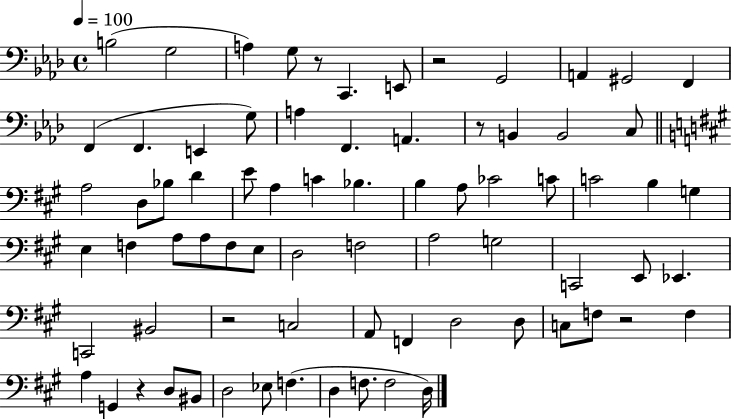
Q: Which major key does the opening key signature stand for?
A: Ab major